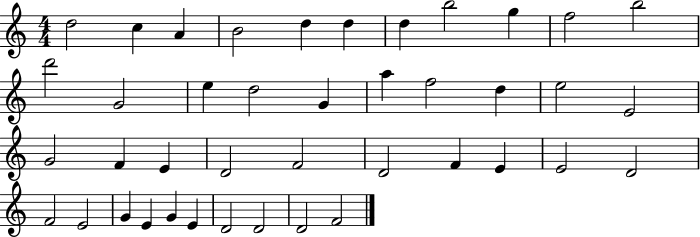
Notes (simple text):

D5/h C5/q A4/q B4/h D5/q D5/q D5/q B5/h G5/q F5/h B5/h D6/h G4/h E5/q D5/h G4/q A5/q F5/h D5/q E5/h E4/h G4/h F4/q E4/q D4/h F4/h D4/h F4/q E4/q E4/h D4/h F4/h E4/h G4/q E4/q G4/q E4/q D4/h D4/h D4/h F4/h